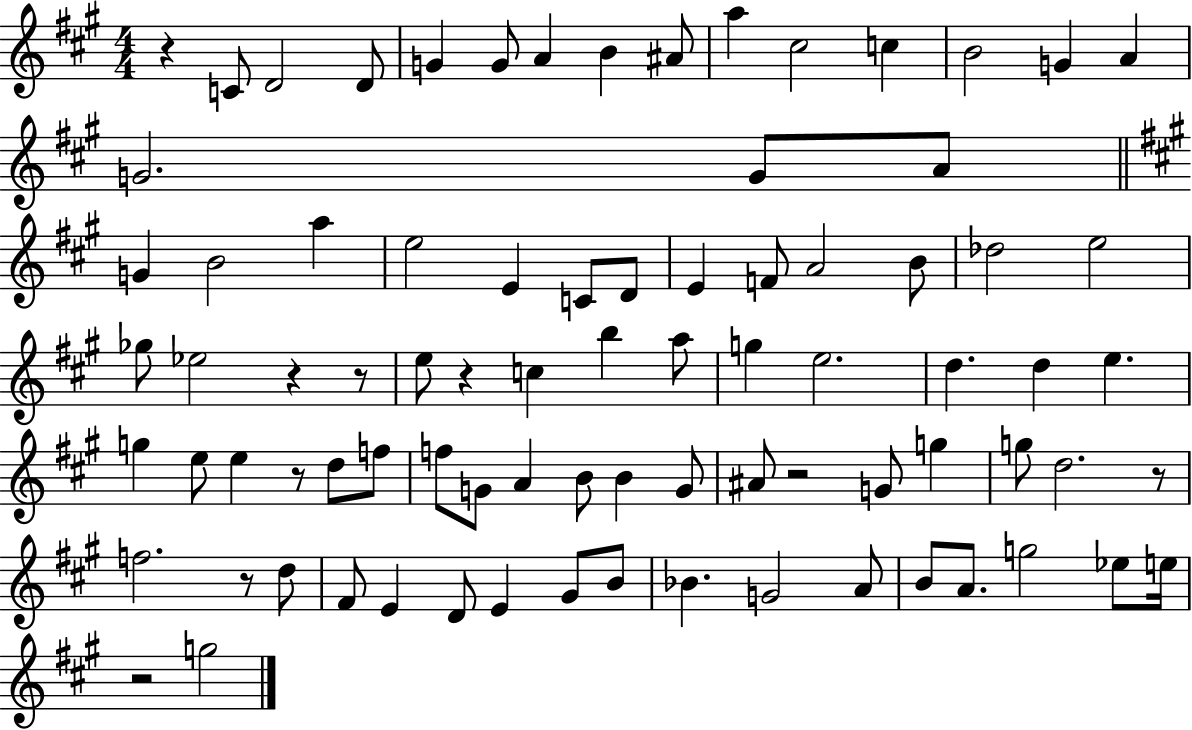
R/q C4/e D4/h D4/e G4/q G4/e A4/q B4/q A#4/e A5/q C#5/h C5/q B4/h G4/q A4/q G4/h. G4/e A4/e G4/q B4/h A5/q E5/h E4/q C4/e D4/e E4/q F4/e A4/h B4/e Db5/h E5/h Gb5/e Eb5/h R/q R/e E5/e R/q C5/q B5/q A5/e G5/q E5/h. D5/q. D5/q E5/q. G5/q E5/e E5/q R/e D5/e F5/e F5/e G4/e A4/q B4/e B4/q G4/e A#4/e R/h G4/e G5/q G5/e D5/h. R/e F5/h. R/e D5/e F#4/e E4/q D4/e E4/q G#4/e B4/e Bb4/q. G4/h A4/e B4/e A4/e. G5/h Eb5/e E5/s R/h G5/h